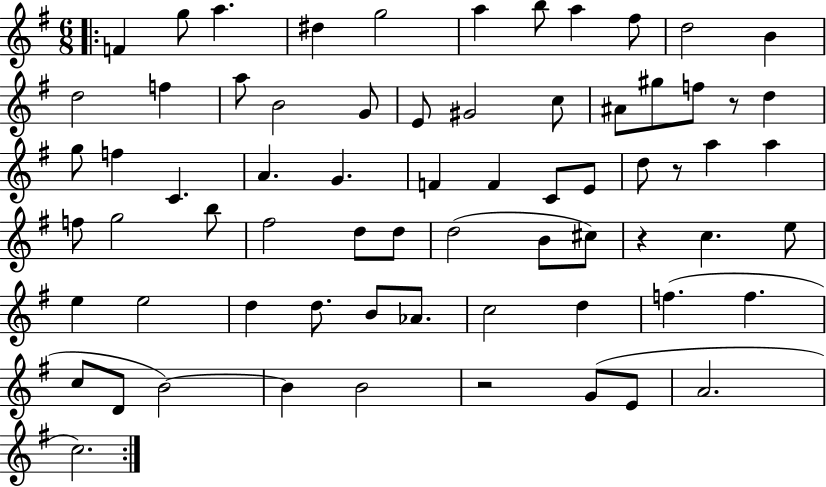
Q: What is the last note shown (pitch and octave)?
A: C5